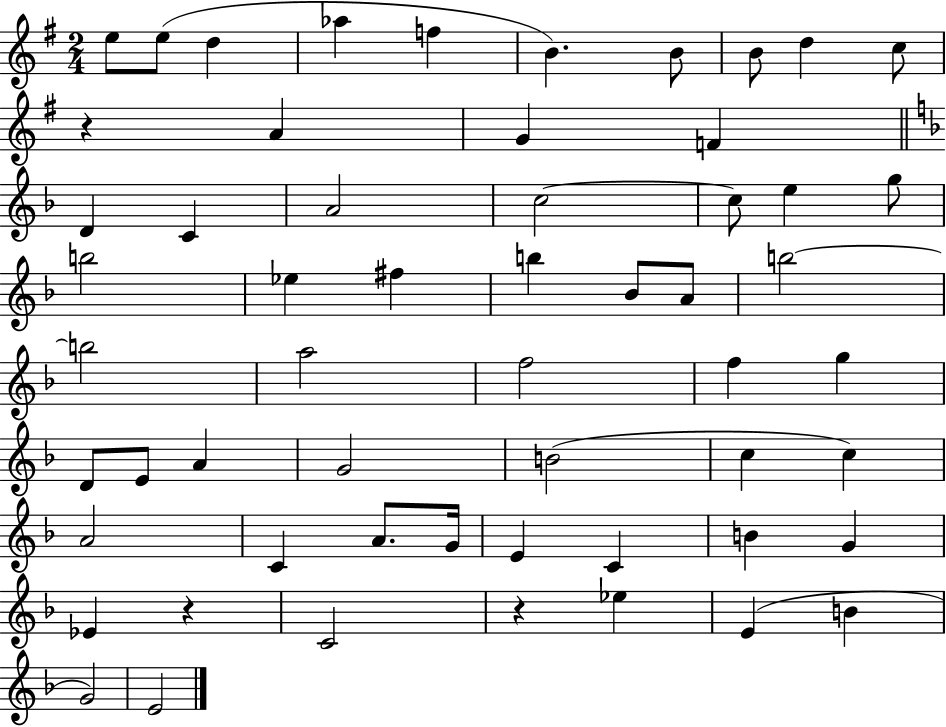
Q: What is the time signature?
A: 2/4